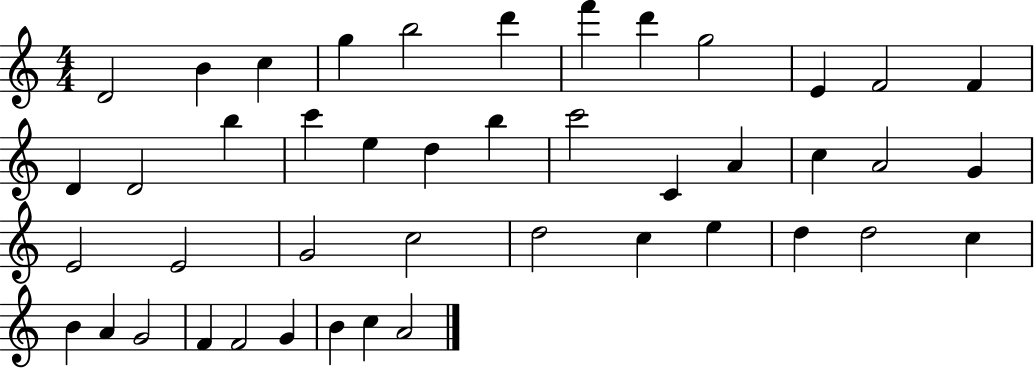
D4/h B4/q C5/q G5/q B5/h D6/q F6/q D6/q G5/h E4/q F4/h F4/q D4/q D4/h B5/q C6/q E5/q D5/q B5/q C6/h C4/q A4/q C5/q A4/h G4/q E4/h E4/h G4/h C5/h D5/h C5/q E5/q D5/q D5/h C5/q B4/q A4/q G4/h F4/q F4/h G4/q B4/q C5/q A4/h